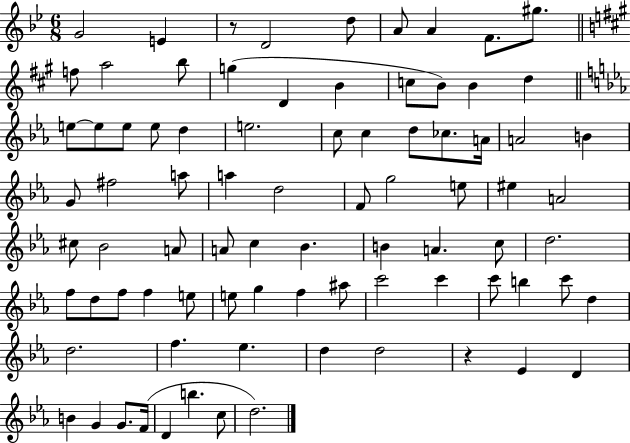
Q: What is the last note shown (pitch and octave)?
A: D5